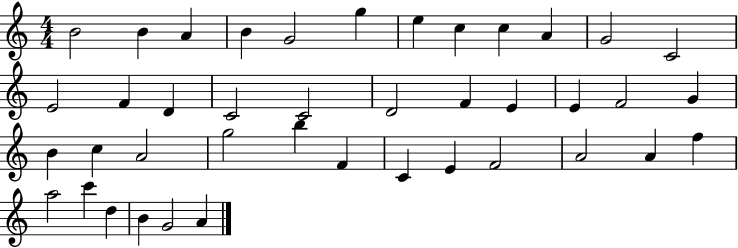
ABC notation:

X:1
T:
M:4/4
L:1/8
K:C
B4 B2 A2 | B2 G4 g2 | e2 c2 c2 A2 | G4 C4 |
E4 F2 D2 | C4 C4 | D4 F2 E2 | E2 F4 G2 |
B2 c2 A4 | g4 b2 F2 | C2 E2 F4 | A4 A2 f2 |
a4 c'2 d2 | B2 G4 A2 |]